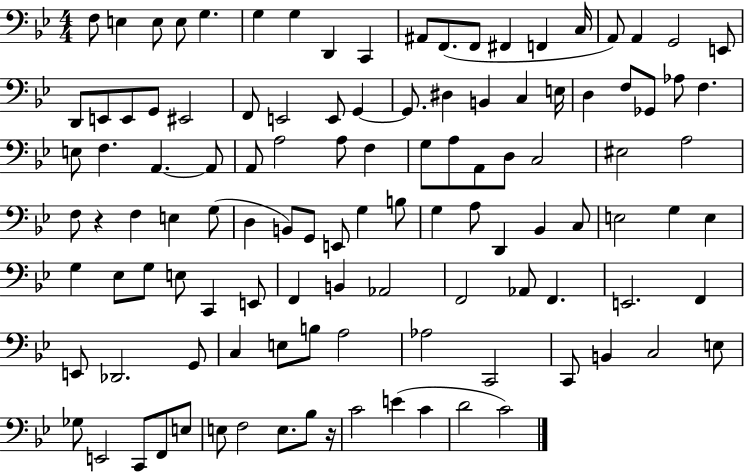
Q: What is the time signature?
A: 4/4